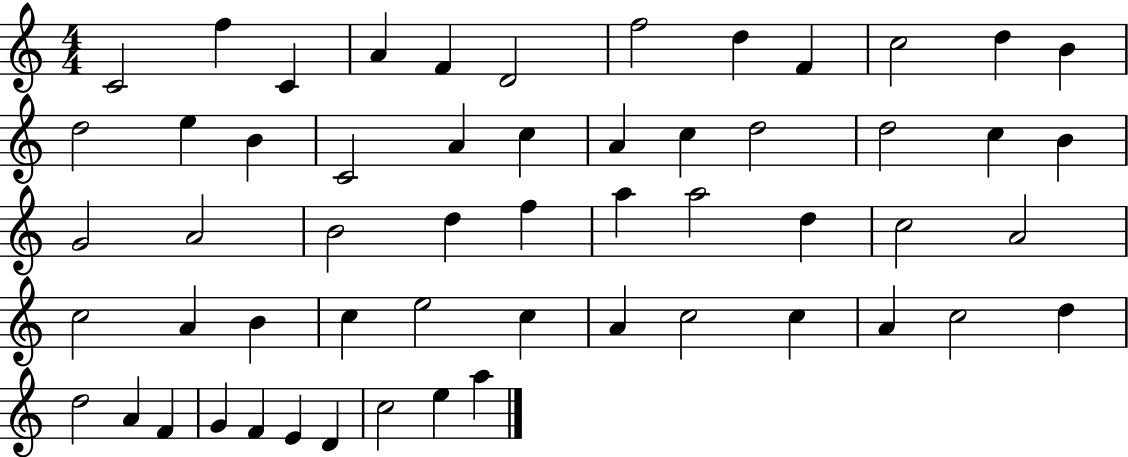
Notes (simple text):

C4/h F5/q C4/q A4/q F4/q D4/h F5/h D5/q F4/q C5/h D5/q B4/q D5/h E5/q B4/q C4/h A4/q C5/q A4/q C5/q D5/h D5/h C5/q B4/q G4/h A4/h B4/h D5/q F5/q A5/q A5/h D5/q C5/h A4/h C5/h A4/q B4/q C5/q E5/h C5/q A4/q C5/h C5/q A4/q C5/h D5/q D5/h A4/q F4/q G4/q F4/q E4/q D4/q C5/h E5/q A5/q